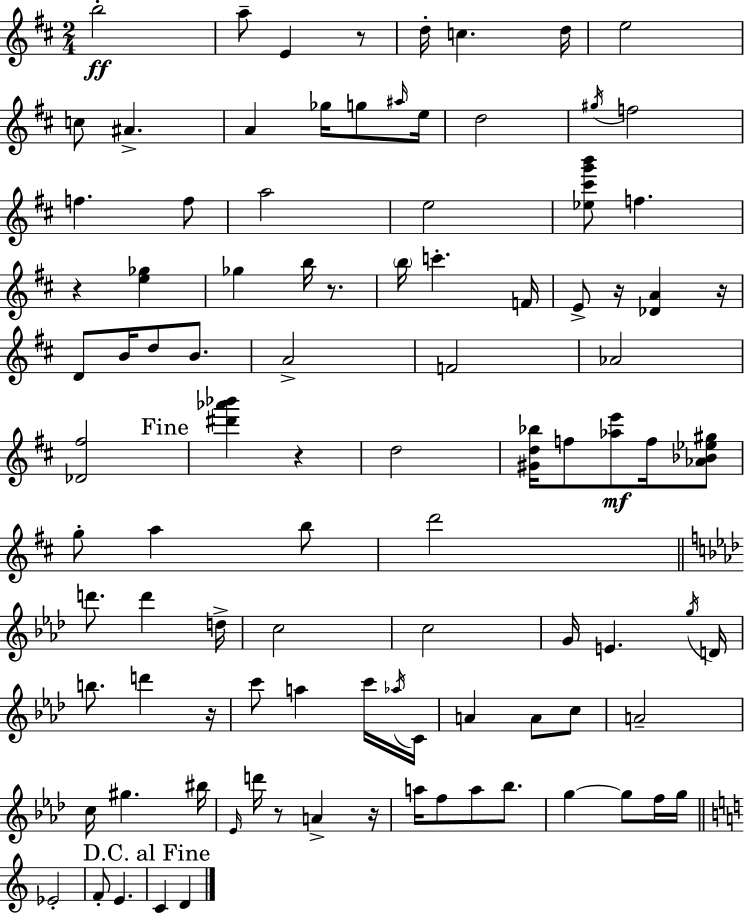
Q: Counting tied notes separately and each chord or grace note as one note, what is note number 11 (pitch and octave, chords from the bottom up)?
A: Gb5